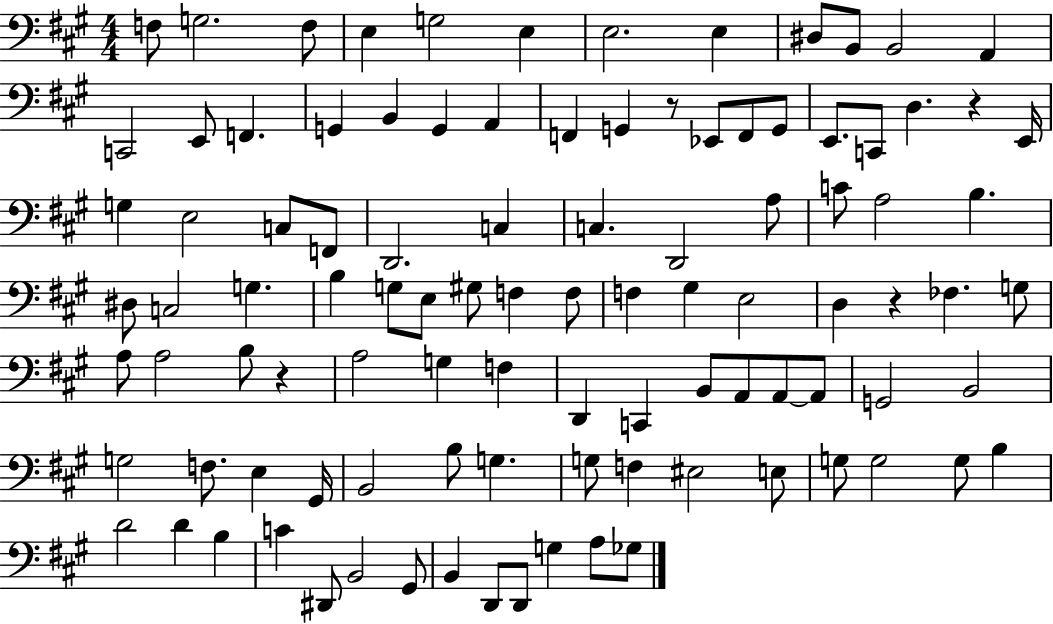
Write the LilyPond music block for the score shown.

{
  \clef bass
  \numericTimeSignature
  \time 4/4
  \key a \major
  f8 g2. f8 | e4 g2 e4 | e2. e4 | dis8 b,8 b,2 a,4 | \break c,2 e,8 f,4. | g,4 b,4 g,4 a,4 | f,4 g,4 r8 ees,8 f,8 g,8 | e,8. c,8 d4. r4 e,16 | \break g4 e2 c8 f,8 | d,2. c4 | c4. d,2 a8 | c'8 a2 b4. | \break dis8 c2 g4. | b4 g8 e8 gis8 f4 f8 | f4 gis4 e2 | d4 r4 fes4. g8 | \break a8 a2 b8 r4 | a2 g4 f4 | d,4 c,4 b,8 a,8 a,8~ a,8 | g,2 b,2 | \break g2 f8. e4 gis,16 | b,2 b8 g4. | g8 f4 eis2 e8 | g8 g2 g8 b4 | \break d'2 d'4 b4 | c'4 dis,8 b,2 gis,8 | b,4 d,8 d,8 g4 a8 ges8 | \bar "|."
}